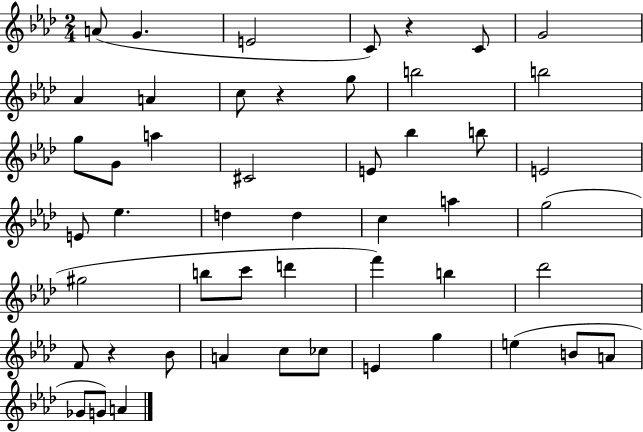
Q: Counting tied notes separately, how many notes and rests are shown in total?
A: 50